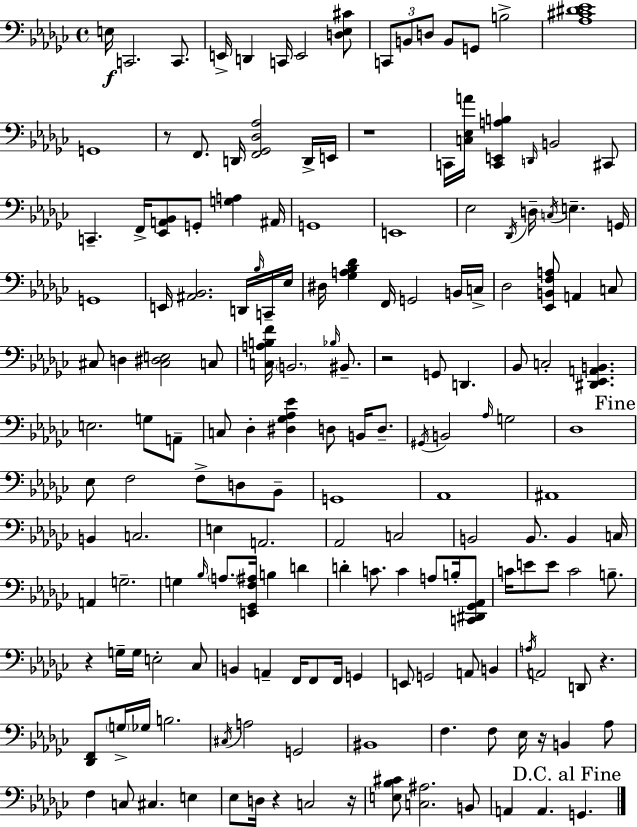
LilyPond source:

{
  \clef bass
  \time 4/4
  \defaultTimeSignature
  \key ees \minor
  e16\f c,2. c,8. | e,16-> d,4 c,16 e,2 <d ees cis'>8 | \tuplet 3/2 { c,8 b,8 d8 } b,8 g,8 b2-> | <aes cis' dis' ees'>1 | \break g,1 | r8 f,8. d,16 <f, ges, des aes>2 d,16-> e,16 | r1 | c,16 <c ees a'>16 <c, e, a b>4 \grace { d,16 } b,2 cis,8 | \break c,4.-- f,16-> <ees, a, bes,>8 g,8-. <g a>4 ais,16 | g,1 | e,1 | ees2 \acciaccatura { des,16 } d16-- \acciaccatura { c16 } e4.-- g,16 | \break g,1 | e,16 <ais, bes,>2. d,16 \grace { bes16 } c,16-- ees16 | dis16 <ges a bes des'>4 f,16 g,2 b,16 c16-> | des2 <ees, b, f a>8 a,4 c8 | \break cis8 d4 <cis dis e>2 c8 | <c a b f'>16 \parenthesize b,2. \grace { bes16 } bis,8.-- | r2 g,8 d,4. | bes,8 c2-. <dis, ees, a, b,>4. | \break e2. g8 a,8-- | c8 des4-. <dis ges aes ees'>4 d8 b,16 d8.-- | \acciaccatura { gis,16 } b,2 \grace { aes16 } g2 | des1 | \break \once \override Score.RehearsalMark.break-visibility = #begin-of-line-invisible \once \override Score.RehearsalMark.self-alignment-X = #RIGHT \mark "Fine" ees8 f2 f8-> d8 bes,8-- | g,1 | aes,1 | ais,1 | \break b,4 c2. | e4 a,2. | aes,2 c2 | b,2 b,8. b,4 c16 | \break a,4 g2.-- | g4 \grace { bes16 } \parenthesize a8. <e, ges, f ais>16 b4 d'4 | d'4-. c'8. c'4 a8 b16-. <c, dis, ges, aes,>8 | c'16 e'8 e'8 c'2 b8.-- | \break r4 g16-- g16 e2-. ces8 | b,4 a,4-- f,16 f,8 f,16 g,4 | e,8 g,2 a,8 b,4 | \acciaccatura { a16 } a,2 d,8 r4. | \break <des, f,>8 \parenthesize g16-> ges16 b2. | \acciaccatura { cis16 } a2 g,2 | bis,1 | f4. f8 ees16 r16 b,4 aes8 | \break f4 c8 cis4. e4 | ees8 d16 r4 c2 r16 | <e bes cis'>8 <c ais>2. b,8 | a,4 a,4. g,4. | \break \once \override Score.RehearsalMark.break-visibility = #begin-of-line-invisible \once \override Score.RehearsalMark.self-alignment-X = #RIGHT \mark "D.C. al Fine" \bar "|."
}